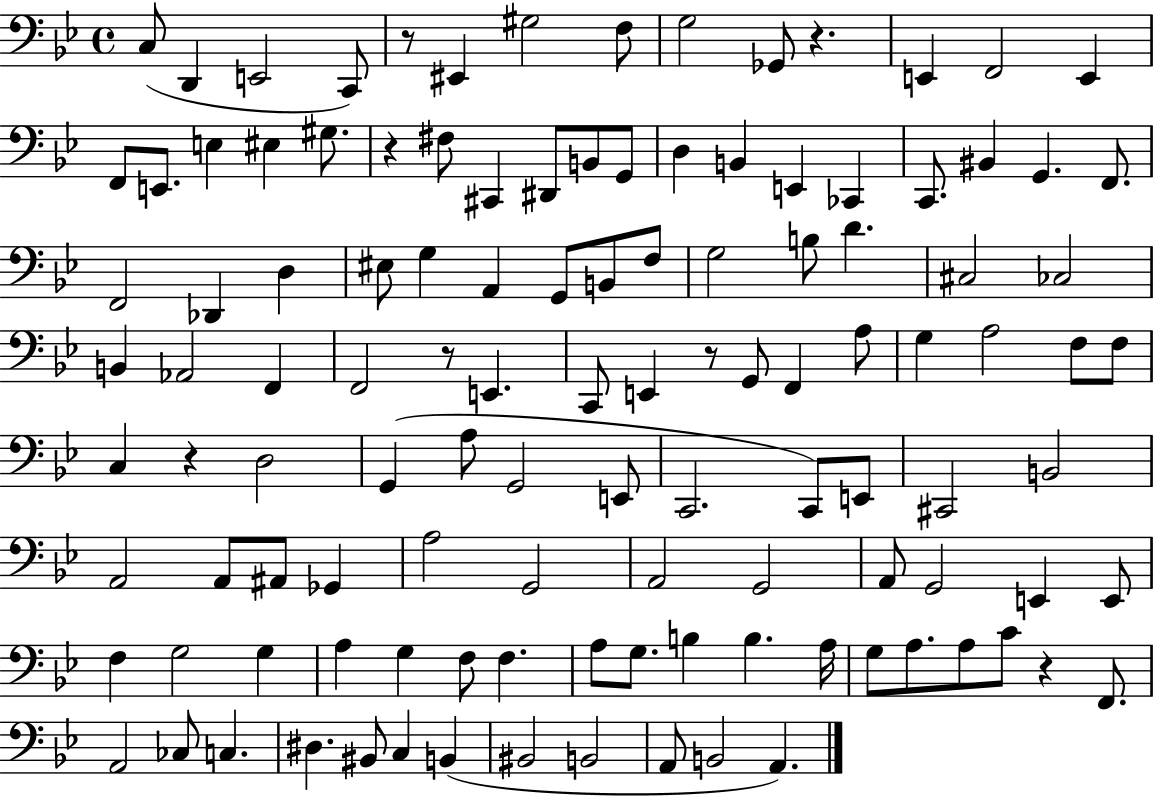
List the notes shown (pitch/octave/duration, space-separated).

C3/e D2/q E2/h C2/e R/e E#2/q G#3/h F3/e G3/h Gb2/e R/q. E2/q F2/h E2/q F2/e E2/e. E3/q E#3/q G#3/e. R/q F#3/e C#2/q D#2/e B2/e G2/e D3/q B2/q E2/q Cb2/q C2/e. B#2/q G2/q. F2/e. F2/h Db2/q D3/q E#3/e G3/q A2/q G2/e B2/e F3/e G3/h B3/e D4/q. C#3/h Cb3/h B2/q Ab2/h F2/q F2/h R/e E2/q. C2/e E2/q R/e G2/e F2/q A3/e G3/q A3/h F3/e F3/e C3/q R/q D3/h G2/q A3/e G2/h E2/e C2/h. C2/e E2/e C#2/h B2/h A2/h A2/e A#2/e Gb2/q A3/h G2/h A2/h G2/h A2/e G2/h E2/q E2/e F3/q G3/h G3/q A3/q G3/q F3/e F3/q. A3/e G3/e. B3/q B3/q. A3/s G3/e A3/e. A3/e C4/e R/q F2/e. A2/h Cb3/e C3/q. D#3/q. B#2/e C3/q B2/q B#2/h B2/h A2/e B2/h A2/q.